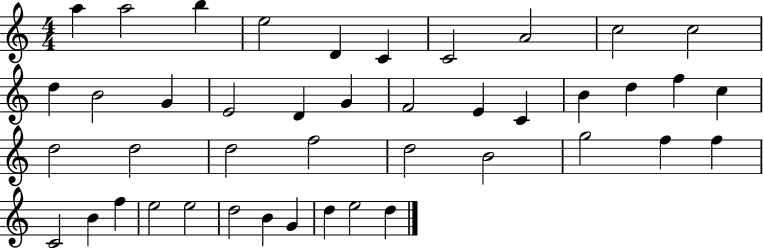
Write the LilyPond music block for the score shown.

{
  \clef treble
  \numericTimeSignature
  \time 4/4
  \key c \major
  a''4 a''2 b''4 | e''2 d'4 c'4 | c'2 a'2 | c''2 c''2 | \break d''4 b'2 g'4 | e'2 d'4 g'4 | f'2 e'4 c'4 | b'4 d''4 f''4 c''4 | \break d''2 d''2 | d''2 f''2 | d''2 b'2 | g''2 f''4 f''4 | \break c'2 b'4 f''4 | e''2 e''2 | d''2 b'4 g'4 | d''4 e''2 d''4 | \break \bar "|."
}